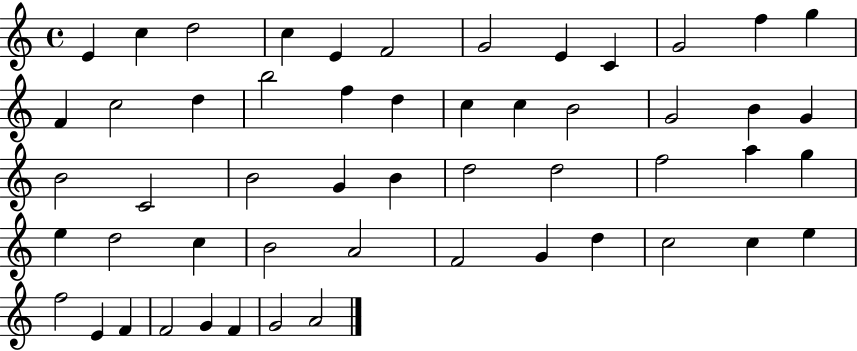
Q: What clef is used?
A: treble